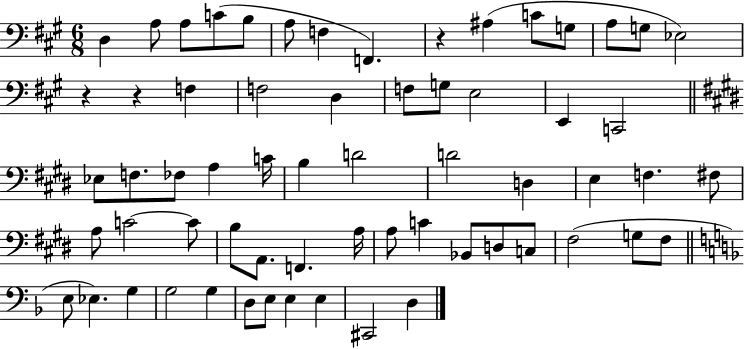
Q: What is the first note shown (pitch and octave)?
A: D3